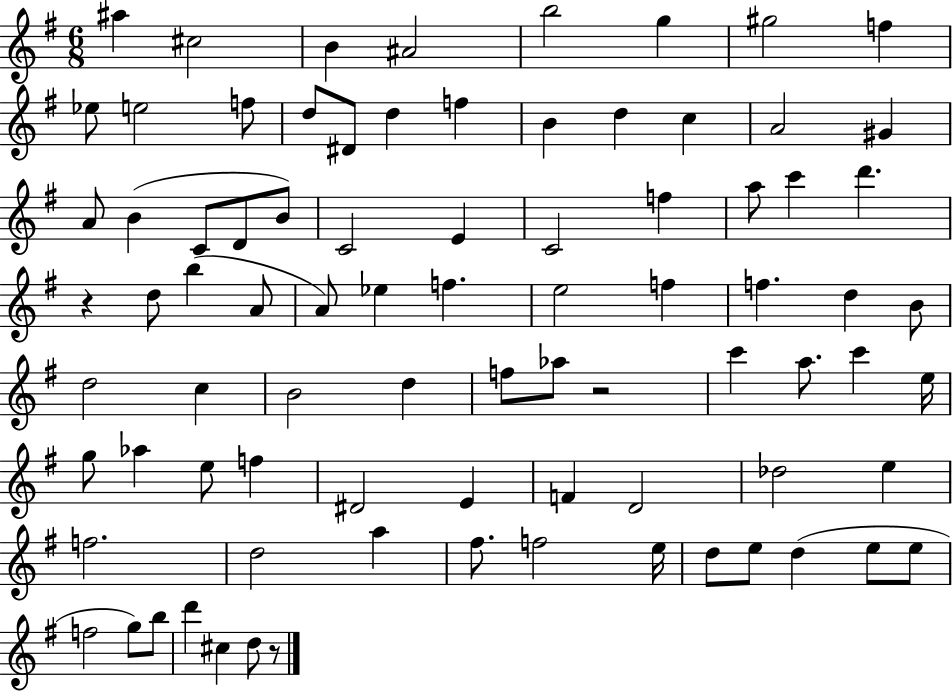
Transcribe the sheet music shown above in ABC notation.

X:1
T:
M:6/8
L:1/8
K:G
^a2 ^c4 | B2 ^A4 | b4 g2 | ^g4 =f2 |
_e =e4 =f | d ^D =d2 =f2 | B2 d2 c2 | A4 ^G2 |
A (B2 C D B) | C4 E2 | C4 =f2 | a c'2 d'3 |
z2 d (b2 A | A) _e2 =f3 | e4 =f2 | =f3 d2 B |
d4 c2 | B4 d2 | =f _a z4 | c'2 a3/2 c'2 e/2 |
g _a2 e =f2 | ^D4 E2 | =F2 D4 | _d4 e2 |
=f6 | d4 a2 | f3/2 =f4 e/2 | d e (d2 e e |
=f4 g) b | d'2 ^c2 d z |]